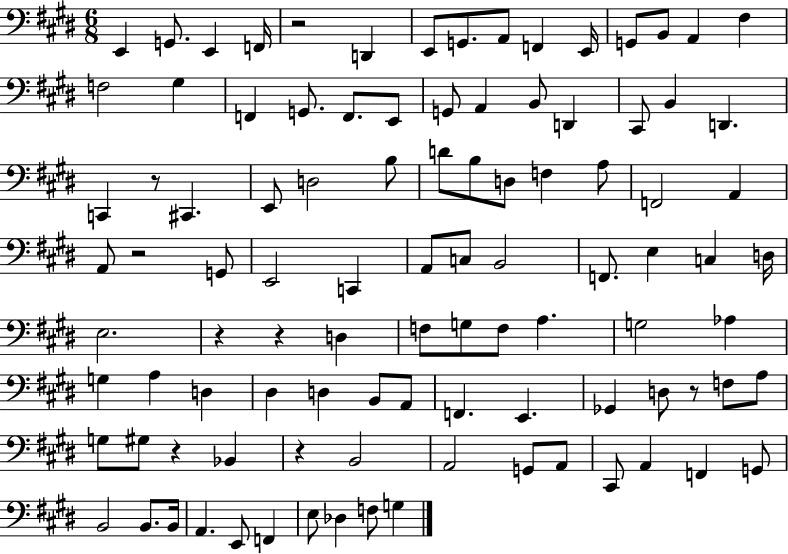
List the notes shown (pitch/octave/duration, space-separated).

E2/q G2/e. E2/q F2/s R/h D2/q E2/e G2/e. A2/e F2/q E2/s G2/e B2/e A2/q F#3/q F3/h G#3/q F2/q G2/e. F2/e. E2/e G2/e A2/q B2/e D2/q C#2/e B2/q D2/q. C2/q R/e C#2/q. E2/e D3/h B3/e D4/e B3/e D3/e F3/q A3/e F2/h A2/q A2/e R/h G2/e E2/h C2/q A2/e C3/e B2/h F2/e. E3/q C3/q D3/s E3/h. R/q R/q D3/q F3/e G3/e F3/e A3/q. G3/h Ab3/q G3/q A3/q D3/q D#3/q D3/q B2/e A2/e F2/q. E2/q. Gb2/q D3/e R/e F3/e A3/e G3/e G#3/e R/q Bb2/q R/q B2/h A2/h G2/e A2/e C#2/e A2/q F2/q G2/e B2/h B2/e. B2/s A2/q. E2/e F2/q E3/e Db3/q F3/e G3/q